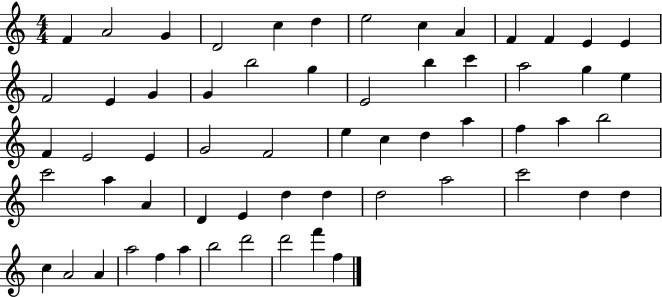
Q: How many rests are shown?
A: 0